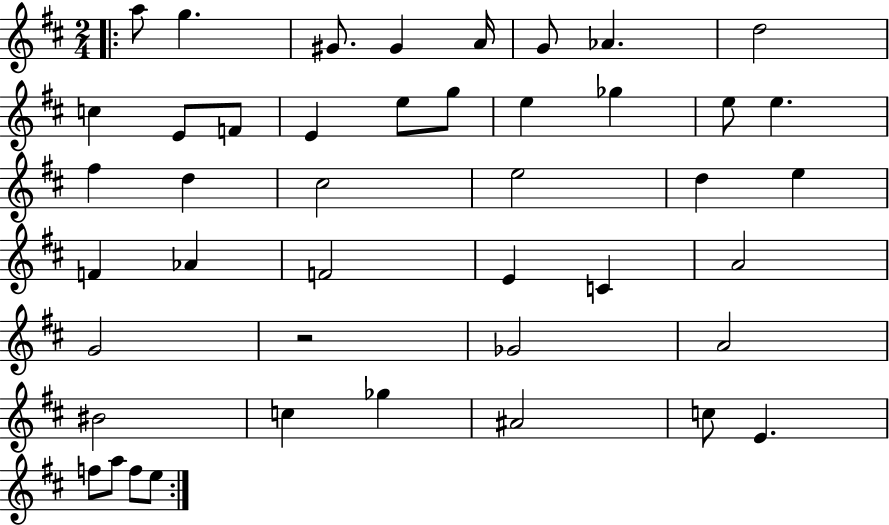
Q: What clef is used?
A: treble